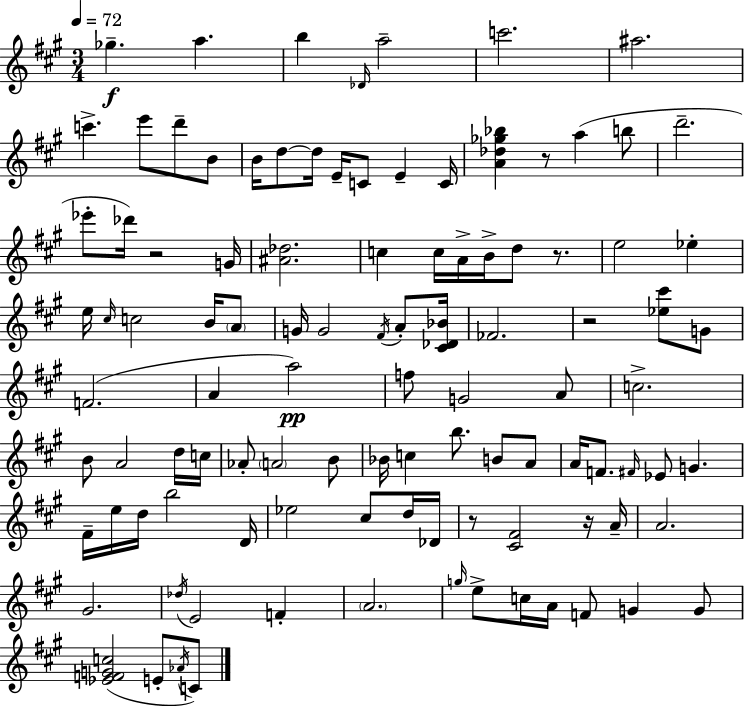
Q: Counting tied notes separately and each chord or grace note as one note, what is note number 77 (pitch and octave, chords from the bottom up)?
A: C#5